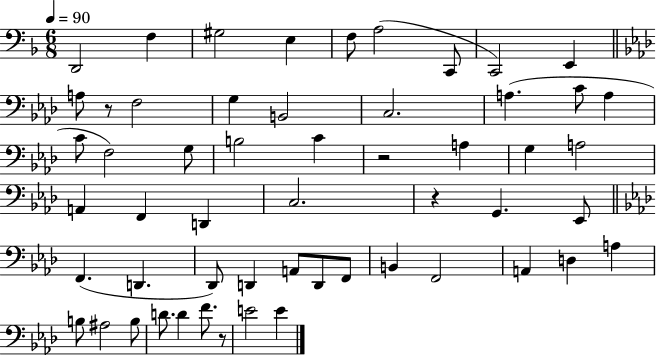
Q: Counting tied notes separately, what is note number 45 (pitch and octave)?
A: A#3